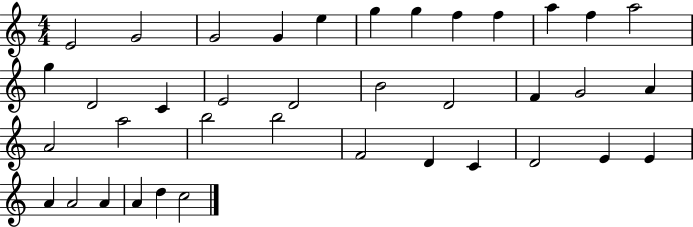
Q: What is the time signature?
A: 4/4